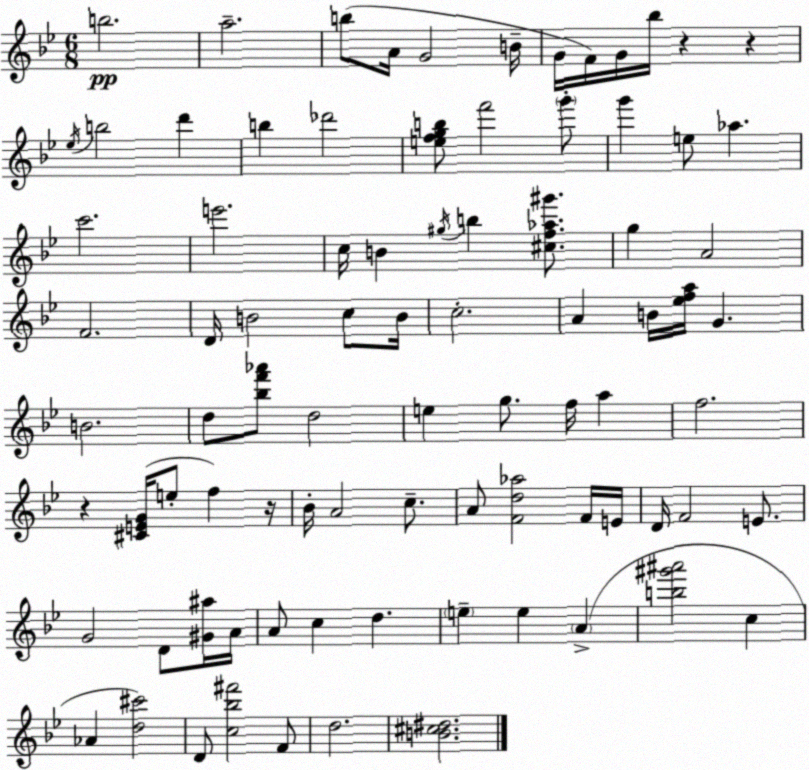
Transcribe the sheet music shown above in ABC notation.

X:1
T:
M:6/8
L:1/8
K:Bb
!pp!=b6 | !tenuto!a6 | (=b A/2 G4 !tenuto!=B/2 | G/2 F/2) G/2 b/2 z2 z2 |
{/e/2} =b4 d'2 | =b2 _d'4 | [=efg=b] f'4 .g' | g'2 =e _a3 |
c'6 | =e'6 | c/2 =B2 {/^g/2} =b2 [^cf_a^g']3/2 | g2 A4 |
F6 | D/2 =B4 c =B/2 | .c6 | A2 =B/2 [efa]/2 G3 |
=B6 | d [bf'_a'] d4 | =e2 g3/2 f/2 a2 | f6 |
z2 ([^C=EG]/2 .=e f2) z/2 | .B/2 A4 !tenuto!c3/2 | A [Fd_a]4 F/2 =E/2 | D/2 F4 =E3/2 |
G4 D [^G^a]/2 =A/2 | A c2 d3 | !tenuto!=e2 =e2 (!accent!A2 | [=b^g'^a']4 c2 |
_A2 [d^c']4) | D [cb^f']4 =F | d6 | [=B^c^d]6 |]